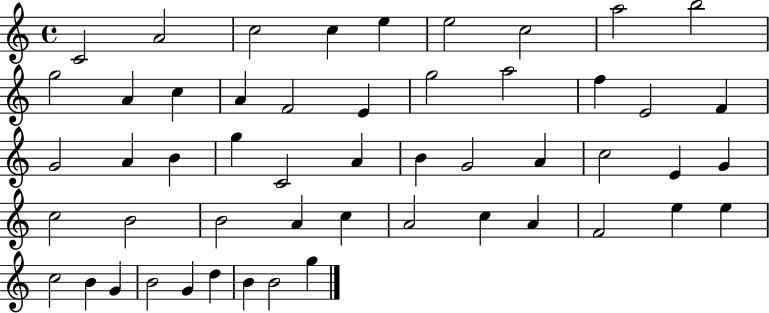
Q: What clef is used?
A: treble